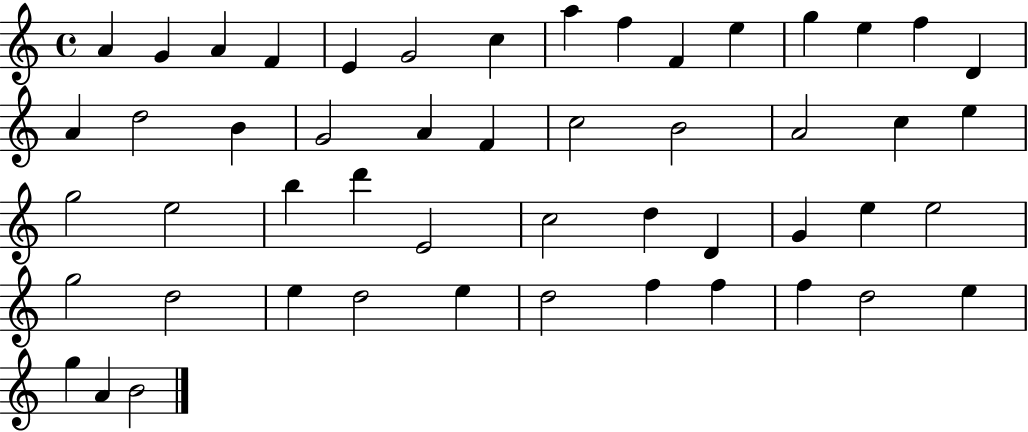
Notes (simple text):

A4/q G4/q A4/q F4/q E4/q G4/h C5/q A5/q F5/q F4/q E5/q G5/q E5/q F5/q D4/q A4/q D5/h B4/q G4/h A4/q F4/q C5/h B4/h A4/h C5/q E5/q G5/h E5/h B5/q D6/q E4/h C5/h D5/q D4/q G4/q E5/q E5/h G5/h D5/h E5/q D5/h E5/q D5/h F5/q F5/q F5/q D5/h E5/q G5/q A4/q B4/h